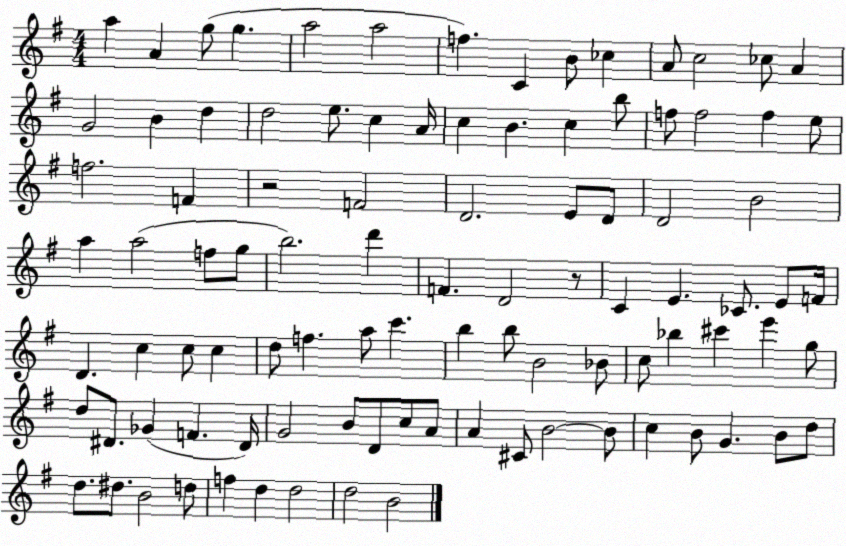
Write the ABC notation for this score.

X:1
T:
M:4/4
L:1/8
K:G
a2 A2 (g g3 | a4 a4 | =f3) C2 B _c2 | A c4 _c A2 |
G4 B2 d2 | d4 e3/2 c2 A/2 | c2 B3 c2 b | =f =f4 =f2 e |
=f6 =F2 | z4 =F4 | D6 E D | D4 B4 |
a2 (a4 =f g | b6) d'2 | =F3 D4 z | C2 E3 _C3/2 E =F/2 |
D3 c2 c c2 | d =f3 a c'3 | b2 b B4 _B | c _b2 ^c'2 e'2 g |
d ^D3/2 (_G2 =F3 ^D/2) | G4 B D c A | A2 ^C B4- B | c2 B G3 B d |
d3/2 ^d3/2 B4 =d | =f2 d2 d4 | d4 B4 |]